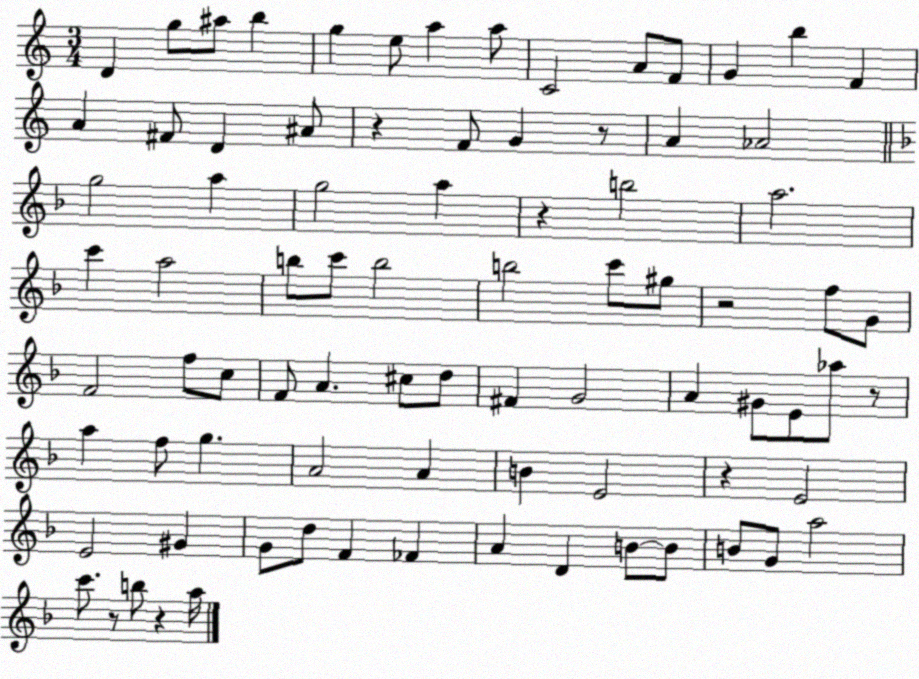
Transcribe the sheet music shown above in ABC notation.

X:1
T:
M:3/4
L:1/8
K:C
D2 g ^a b2 | g2 e a2 a | C4 A F | G2 b2 F2 |
A2 ^F D2 ^A | z2 F G2 z | A2 _A4 ||
K:F
g4 a2 | g4 a2 | z2 =b4 | a6 |
c'2 a4 | =b c' =b4 | =b4 c' ^g | z4 f G |
F4 f c | F A3 ^c d | ^F2 G4 | A2 ^G E _a z |
a2 f g3 | A4 A2 | =B2 E4 | z2 E4 |
E4 ^G2 | G d F2 _F2 | A2 D2 =B- =B | =B G a4 |
c'3/2 z =b z2 a/2 |]